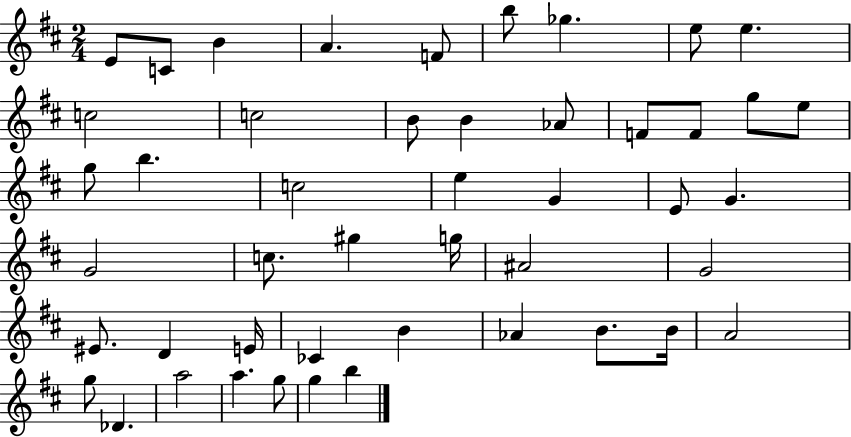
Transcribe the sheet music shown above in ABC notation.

X:1
T:
M:2/4
L:1/8
K:D
E =C B2 | A3 =F | b _g3 | e e3 |
=c4 | =c4 | B B2 _A | =F =F g e |
g b3 | =c4 | e2 G2 | E G3 |
G4 | =c3/2 ^g2 =g/2 | ^A4 | G4 |
^E3/2 D2 =E/2 | _C2 B2 | _A2 B3/2 B/2 | A4 |
g _D3 | a4 | a3 g | g2 b2 |]